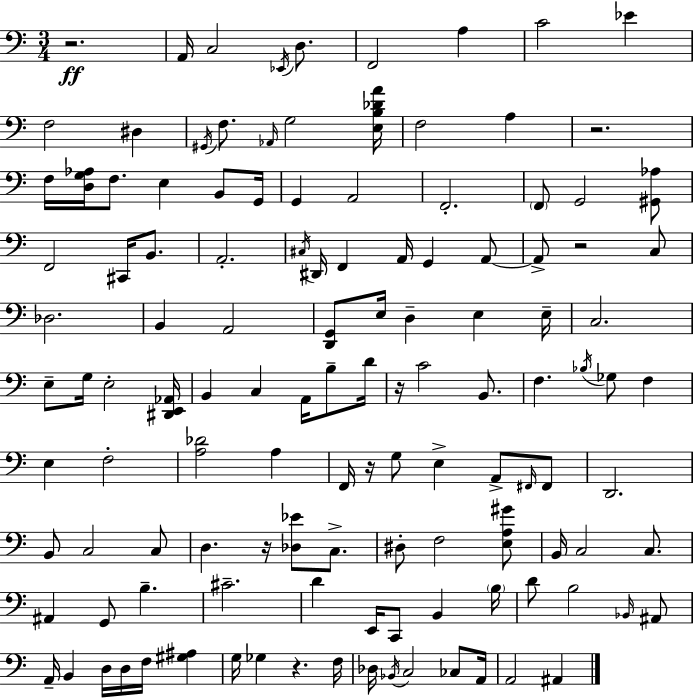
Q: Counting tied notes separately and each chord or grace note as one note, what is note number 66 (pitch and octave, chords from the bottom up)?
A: E3